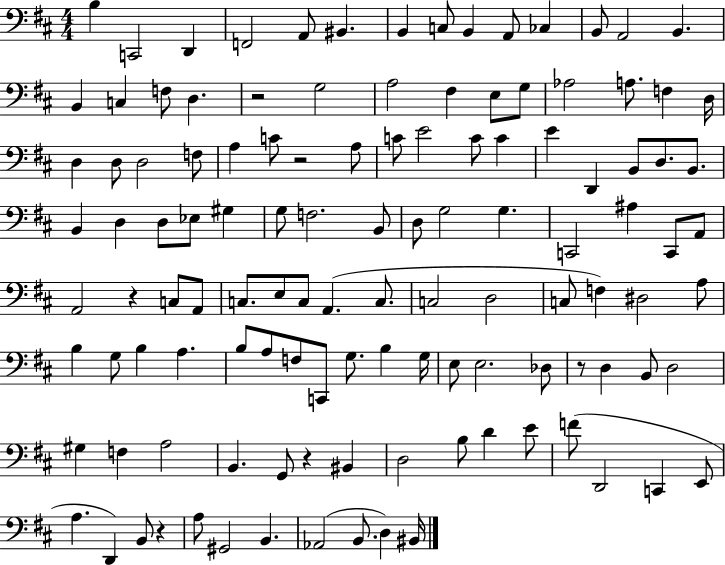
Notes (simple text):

B3/q C2/h D2/q F2/h A2/e B#2/q. B2/q C3/e B2/q A2/e Cb3/q B2/e A2/h B2/q. B2/q C3/q F3/e D3/q. R/h G3/h A3/h F#3/q E3/e G3/e Ab3/h A3/e. F3/q D3/s D3/q D3/e D3/h F3/e A3/q C4/e R/h A3/e C4/e E4/h C4/e C4/q E4/q D2/q B2/e D3/e. B2/e. B2/q D3/q D3/e Eb3/e G#3/q G3/e F3/h. B2/e D3/e G3/h G3/q. C2/h A#3/q C2/e A2/e A2/h R/q C3/e A2/e C3/e. E3/e C3/e A2/q. C3/e. C3/h D3/h C3/e F3/q D#3/h A3/e B3/q G3/e B3/q A3/q. B3/e A3/e F3/e C2/e G3/e. B3/q G3/s E3/e E3/h. Db3/e R/e D3/q B2/e D3/h G#3/q F3/q A3/h B2/q. G2/e R/q B#2/q D3/h B3/e D4/q E4/e F4/e D2/h C2/q E2/e A3/q. D2/q B2/e R/q A3/e G#2/h B2/q. Ab2/h B2/e. D3/q B#2/s